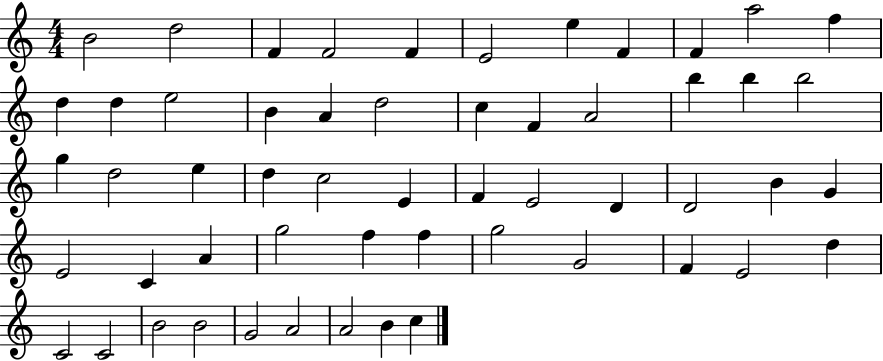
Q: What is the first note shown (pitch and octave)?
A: B4